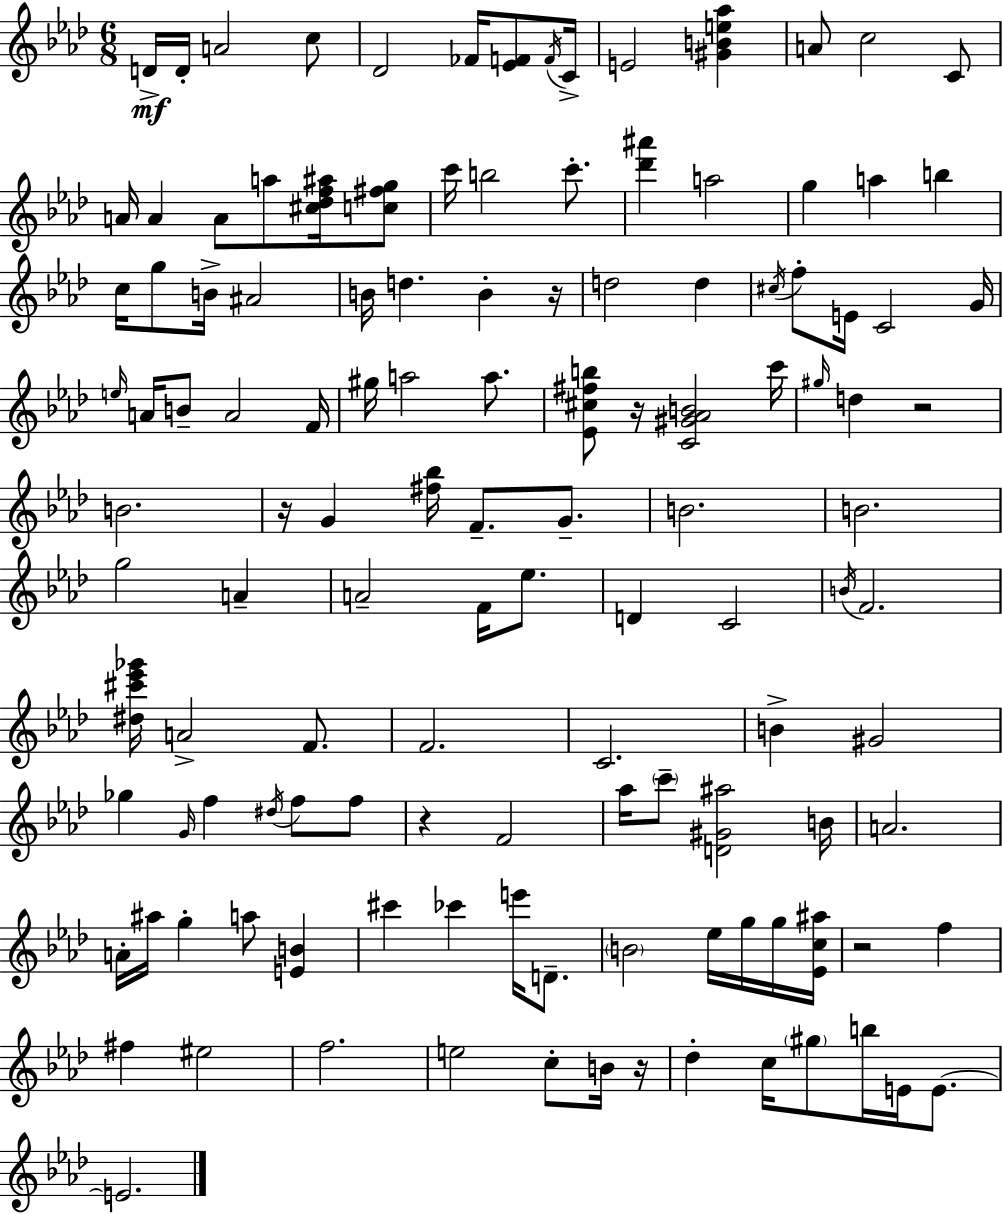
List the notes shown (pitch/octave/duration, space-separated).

D4/s D4/s A4/h C5/e Db4/h Fb4/s [Eb4,F4]/e {F4/s} C4/s E4/h [G#4,B4,E5,Ab5]/q A4/e C5/h C4/e A4/s A4/q A4/e A5/e [C#5,Db5,F5,A#5]/s [C5,F#5,G5]/e C6/s B5/h C6/e. [Db6,A#6]/q A5/h G5/q A5/q B5/q C5/s G5/e B4/s A#4/h B4/s D5/q. B4/q R/s D5/h D5/q {C#5/s} F5/e E4/s C4/h G4/s {E5/s} A4/s B4/e A4/h F4/s G#5/s A5/h A5/e. [Eb4,C#5,F#5,B5]/e R/s [C4,G#4,Ab4,B4]/h C6/s {G#5/s} D5/q R/h B4/h. R/s G4/q [F#5,Bb5]/s F4/e. G4/e. B4/h. B4/h. G5/h A4/q A4/h F4/s Eb5/e. D4/q C4/h {B4/s} F4/h. [D#5,C#6,Eb6,Gb6]/s A4/h F4/e. F4/h. C4/h. B4/q G#4/h Gb5/q {G4/s} F5/q {D#5/s} F5/e F5/e R/q F4/h Ab5/s C6/e [D4,G#4,A#5]/h B4/s A4/h. A4/s A#5/s G5/q A5/e [E4,B4]/q C#6/q Cb6/q E6/s D4/e. B4/h Eb5/s G5/s G5/s [Eb4,C5,A#5]/s R/h F5/q F#5/q E#5/h F5/h. E5/h C5/e B4/s R/s Db5/q C5/s G#5/e B5/s E4/s E4/e. E4/h.